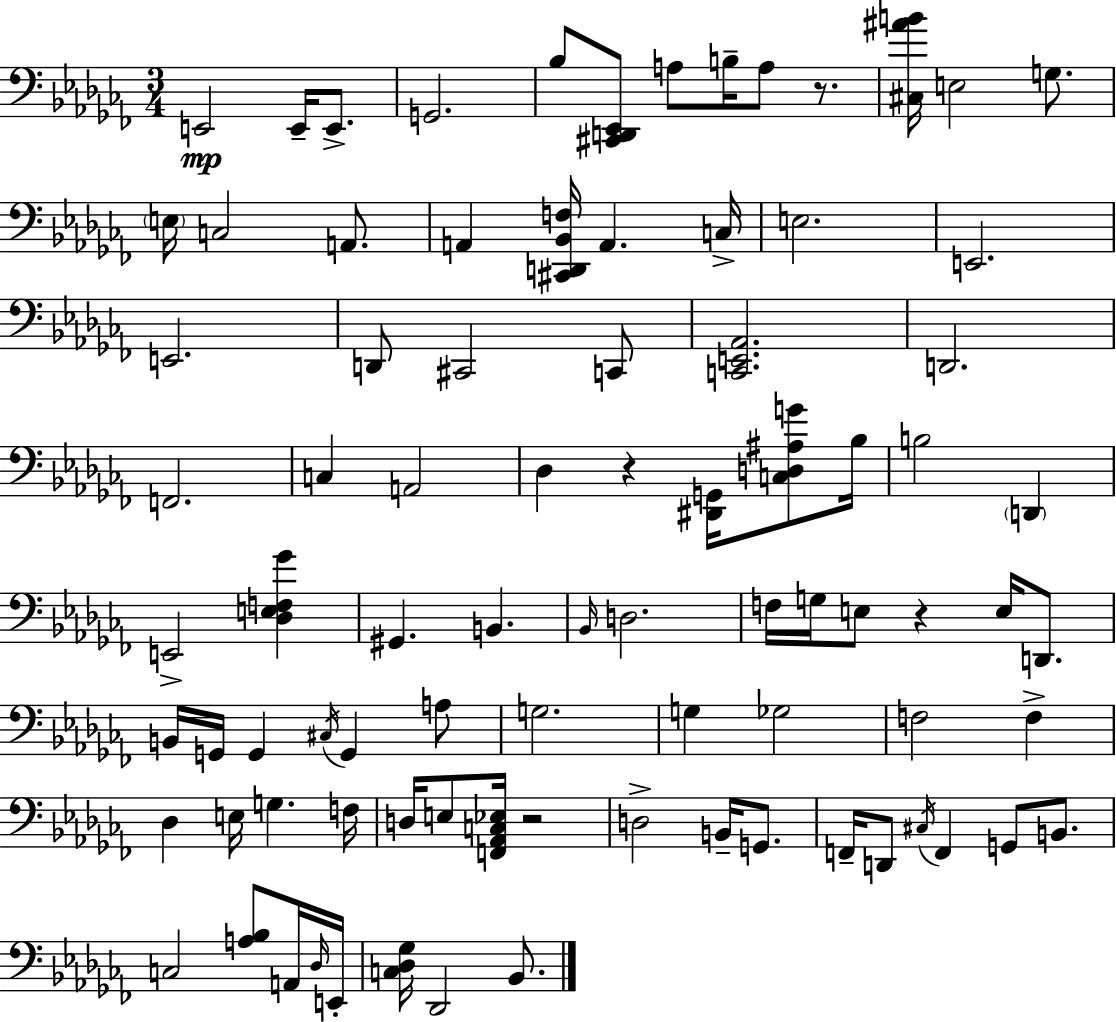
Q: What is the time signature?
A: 3/4